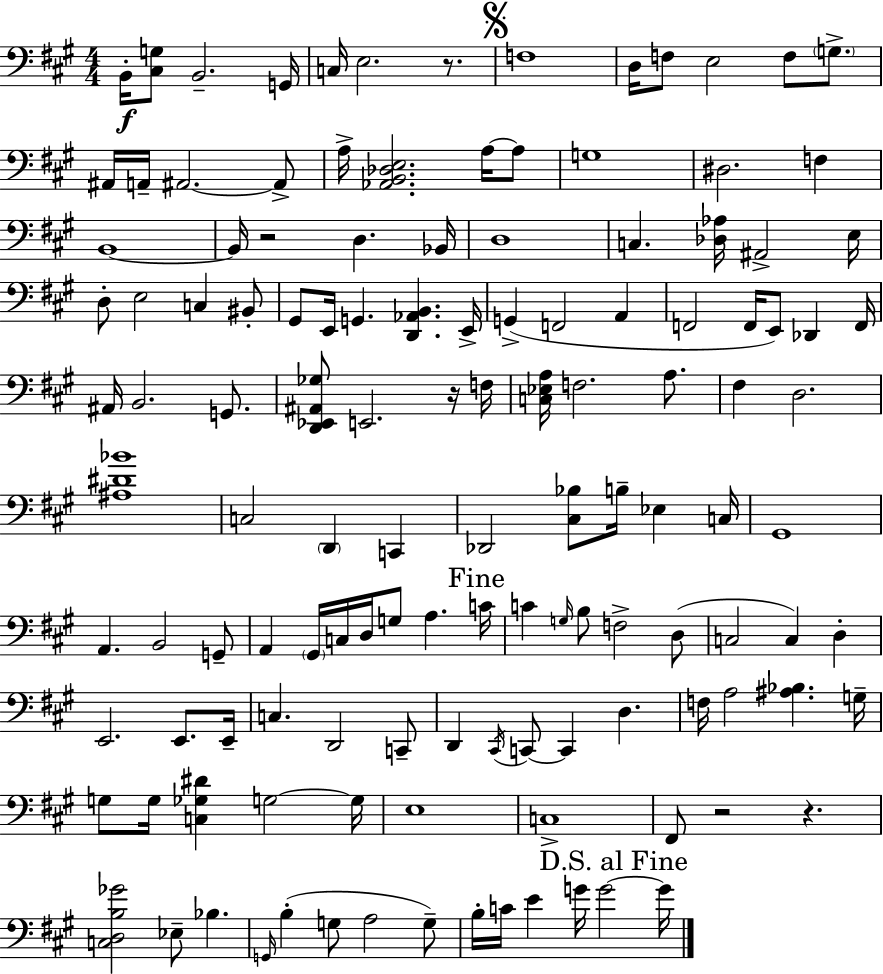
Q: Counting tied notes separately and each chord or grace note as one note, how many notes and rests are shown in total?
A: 130